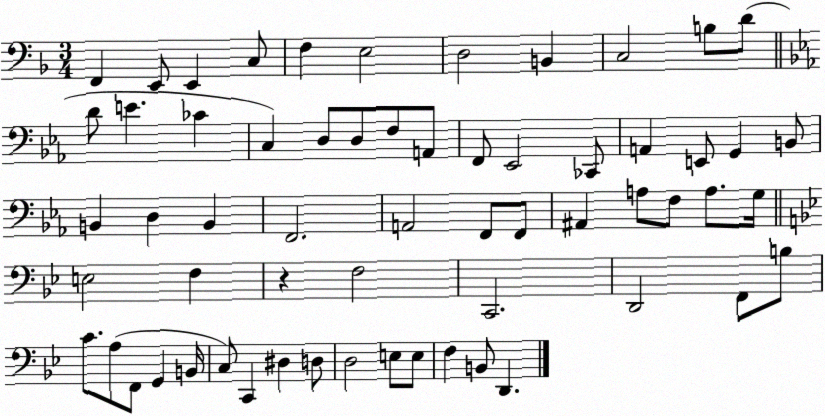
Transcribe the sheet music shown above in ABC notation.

X:1
T:
M:3/4
L:1/8
K:F clef=bass
F,,2 E,, E,,2 C, | F,2 E,4 | D,4 =B,,2 | C,4 =B, (D ||
K:Eb clef=bass
D =E3 _C2 | C,2) D, D, F, =A,, | F,, E,,4 _C,, | =A,,2 =E,, G,,2 =B,, |
=B,,2 D,2 =B,,2 | F,,6 | =A,,4 F,, F,, | ^A,,2 =A, F, =A,3/2 G,/2 ||
K:Bb clef=bass
=E,4 F,2 | z2 F,4 | C,,6 | D,,4 F,, =B, |
C3/2 (A, F,, G,,2 =B,,/2 | C,) C,,2 ^D,2 =D, | D,4 =E, =E, | F,2 =B,, D,,3 |]